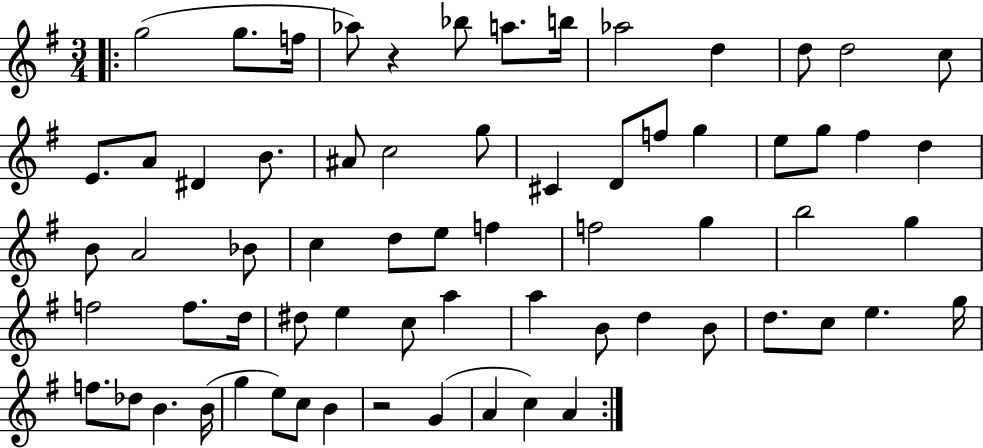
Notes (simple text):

G5/h G5/e. F5/s Ab5/e R/q Bb5/e A5/e. B5/s Ab5/h D5/q D5/e D5/h C5/e E4/e. A4/e D#4/q B4/e. A#4/e C5/h G5/e C#4/q D4/e F5/e G5/q E5/e G5/e F#5/q D5/q B4/e A4/h Bb4/e C5/q D5/e E5/e F5/q F5/h G5/q B5/h G5/q F5/h F5/e. D5/s D#5/e E5/q C5/e A5/q A5/q B4/e D5/q B4/e D5/e. C5/e E5/q. G5/s F5/e. Db5/e B4/q. B4/s G5/q E5/e C5/e B4/q R/h G4/q A4/q C5/q A4/q